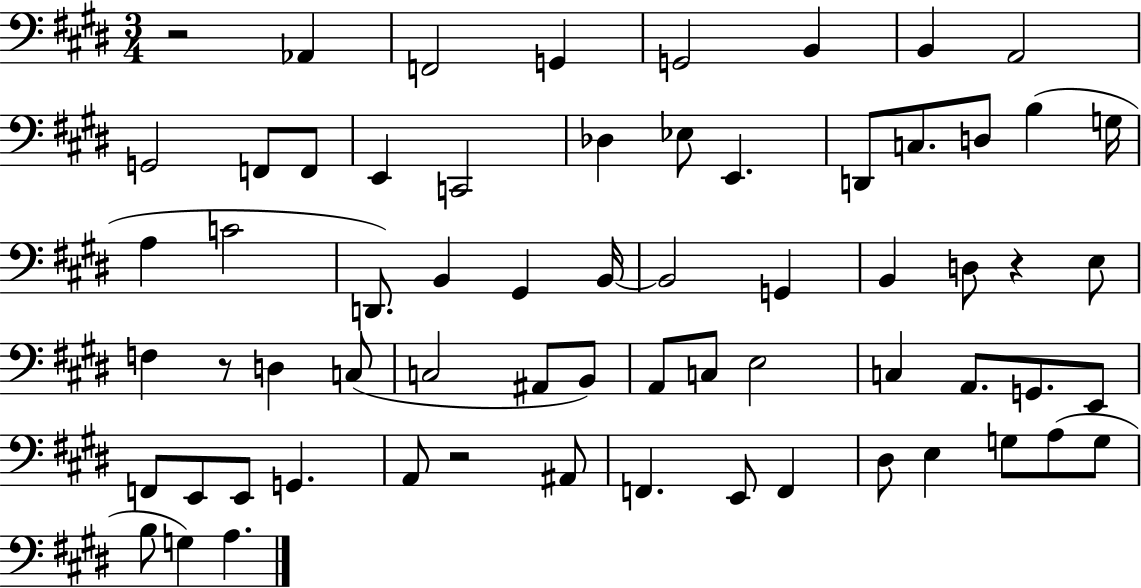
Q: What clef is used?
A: bass